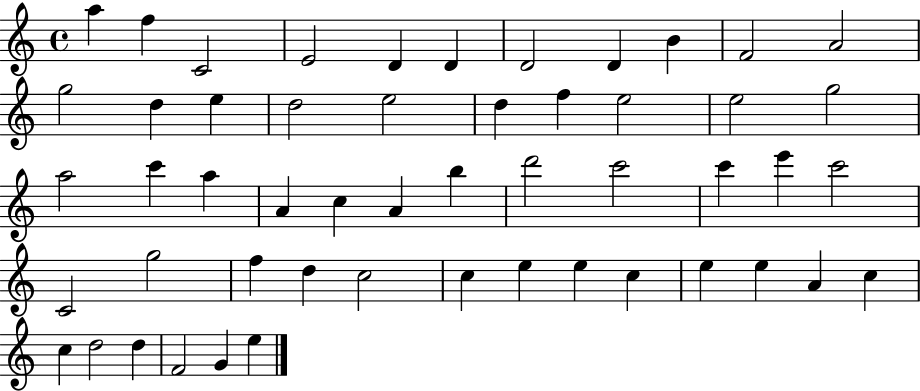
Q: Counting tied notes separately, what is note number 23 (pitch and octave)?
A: C6